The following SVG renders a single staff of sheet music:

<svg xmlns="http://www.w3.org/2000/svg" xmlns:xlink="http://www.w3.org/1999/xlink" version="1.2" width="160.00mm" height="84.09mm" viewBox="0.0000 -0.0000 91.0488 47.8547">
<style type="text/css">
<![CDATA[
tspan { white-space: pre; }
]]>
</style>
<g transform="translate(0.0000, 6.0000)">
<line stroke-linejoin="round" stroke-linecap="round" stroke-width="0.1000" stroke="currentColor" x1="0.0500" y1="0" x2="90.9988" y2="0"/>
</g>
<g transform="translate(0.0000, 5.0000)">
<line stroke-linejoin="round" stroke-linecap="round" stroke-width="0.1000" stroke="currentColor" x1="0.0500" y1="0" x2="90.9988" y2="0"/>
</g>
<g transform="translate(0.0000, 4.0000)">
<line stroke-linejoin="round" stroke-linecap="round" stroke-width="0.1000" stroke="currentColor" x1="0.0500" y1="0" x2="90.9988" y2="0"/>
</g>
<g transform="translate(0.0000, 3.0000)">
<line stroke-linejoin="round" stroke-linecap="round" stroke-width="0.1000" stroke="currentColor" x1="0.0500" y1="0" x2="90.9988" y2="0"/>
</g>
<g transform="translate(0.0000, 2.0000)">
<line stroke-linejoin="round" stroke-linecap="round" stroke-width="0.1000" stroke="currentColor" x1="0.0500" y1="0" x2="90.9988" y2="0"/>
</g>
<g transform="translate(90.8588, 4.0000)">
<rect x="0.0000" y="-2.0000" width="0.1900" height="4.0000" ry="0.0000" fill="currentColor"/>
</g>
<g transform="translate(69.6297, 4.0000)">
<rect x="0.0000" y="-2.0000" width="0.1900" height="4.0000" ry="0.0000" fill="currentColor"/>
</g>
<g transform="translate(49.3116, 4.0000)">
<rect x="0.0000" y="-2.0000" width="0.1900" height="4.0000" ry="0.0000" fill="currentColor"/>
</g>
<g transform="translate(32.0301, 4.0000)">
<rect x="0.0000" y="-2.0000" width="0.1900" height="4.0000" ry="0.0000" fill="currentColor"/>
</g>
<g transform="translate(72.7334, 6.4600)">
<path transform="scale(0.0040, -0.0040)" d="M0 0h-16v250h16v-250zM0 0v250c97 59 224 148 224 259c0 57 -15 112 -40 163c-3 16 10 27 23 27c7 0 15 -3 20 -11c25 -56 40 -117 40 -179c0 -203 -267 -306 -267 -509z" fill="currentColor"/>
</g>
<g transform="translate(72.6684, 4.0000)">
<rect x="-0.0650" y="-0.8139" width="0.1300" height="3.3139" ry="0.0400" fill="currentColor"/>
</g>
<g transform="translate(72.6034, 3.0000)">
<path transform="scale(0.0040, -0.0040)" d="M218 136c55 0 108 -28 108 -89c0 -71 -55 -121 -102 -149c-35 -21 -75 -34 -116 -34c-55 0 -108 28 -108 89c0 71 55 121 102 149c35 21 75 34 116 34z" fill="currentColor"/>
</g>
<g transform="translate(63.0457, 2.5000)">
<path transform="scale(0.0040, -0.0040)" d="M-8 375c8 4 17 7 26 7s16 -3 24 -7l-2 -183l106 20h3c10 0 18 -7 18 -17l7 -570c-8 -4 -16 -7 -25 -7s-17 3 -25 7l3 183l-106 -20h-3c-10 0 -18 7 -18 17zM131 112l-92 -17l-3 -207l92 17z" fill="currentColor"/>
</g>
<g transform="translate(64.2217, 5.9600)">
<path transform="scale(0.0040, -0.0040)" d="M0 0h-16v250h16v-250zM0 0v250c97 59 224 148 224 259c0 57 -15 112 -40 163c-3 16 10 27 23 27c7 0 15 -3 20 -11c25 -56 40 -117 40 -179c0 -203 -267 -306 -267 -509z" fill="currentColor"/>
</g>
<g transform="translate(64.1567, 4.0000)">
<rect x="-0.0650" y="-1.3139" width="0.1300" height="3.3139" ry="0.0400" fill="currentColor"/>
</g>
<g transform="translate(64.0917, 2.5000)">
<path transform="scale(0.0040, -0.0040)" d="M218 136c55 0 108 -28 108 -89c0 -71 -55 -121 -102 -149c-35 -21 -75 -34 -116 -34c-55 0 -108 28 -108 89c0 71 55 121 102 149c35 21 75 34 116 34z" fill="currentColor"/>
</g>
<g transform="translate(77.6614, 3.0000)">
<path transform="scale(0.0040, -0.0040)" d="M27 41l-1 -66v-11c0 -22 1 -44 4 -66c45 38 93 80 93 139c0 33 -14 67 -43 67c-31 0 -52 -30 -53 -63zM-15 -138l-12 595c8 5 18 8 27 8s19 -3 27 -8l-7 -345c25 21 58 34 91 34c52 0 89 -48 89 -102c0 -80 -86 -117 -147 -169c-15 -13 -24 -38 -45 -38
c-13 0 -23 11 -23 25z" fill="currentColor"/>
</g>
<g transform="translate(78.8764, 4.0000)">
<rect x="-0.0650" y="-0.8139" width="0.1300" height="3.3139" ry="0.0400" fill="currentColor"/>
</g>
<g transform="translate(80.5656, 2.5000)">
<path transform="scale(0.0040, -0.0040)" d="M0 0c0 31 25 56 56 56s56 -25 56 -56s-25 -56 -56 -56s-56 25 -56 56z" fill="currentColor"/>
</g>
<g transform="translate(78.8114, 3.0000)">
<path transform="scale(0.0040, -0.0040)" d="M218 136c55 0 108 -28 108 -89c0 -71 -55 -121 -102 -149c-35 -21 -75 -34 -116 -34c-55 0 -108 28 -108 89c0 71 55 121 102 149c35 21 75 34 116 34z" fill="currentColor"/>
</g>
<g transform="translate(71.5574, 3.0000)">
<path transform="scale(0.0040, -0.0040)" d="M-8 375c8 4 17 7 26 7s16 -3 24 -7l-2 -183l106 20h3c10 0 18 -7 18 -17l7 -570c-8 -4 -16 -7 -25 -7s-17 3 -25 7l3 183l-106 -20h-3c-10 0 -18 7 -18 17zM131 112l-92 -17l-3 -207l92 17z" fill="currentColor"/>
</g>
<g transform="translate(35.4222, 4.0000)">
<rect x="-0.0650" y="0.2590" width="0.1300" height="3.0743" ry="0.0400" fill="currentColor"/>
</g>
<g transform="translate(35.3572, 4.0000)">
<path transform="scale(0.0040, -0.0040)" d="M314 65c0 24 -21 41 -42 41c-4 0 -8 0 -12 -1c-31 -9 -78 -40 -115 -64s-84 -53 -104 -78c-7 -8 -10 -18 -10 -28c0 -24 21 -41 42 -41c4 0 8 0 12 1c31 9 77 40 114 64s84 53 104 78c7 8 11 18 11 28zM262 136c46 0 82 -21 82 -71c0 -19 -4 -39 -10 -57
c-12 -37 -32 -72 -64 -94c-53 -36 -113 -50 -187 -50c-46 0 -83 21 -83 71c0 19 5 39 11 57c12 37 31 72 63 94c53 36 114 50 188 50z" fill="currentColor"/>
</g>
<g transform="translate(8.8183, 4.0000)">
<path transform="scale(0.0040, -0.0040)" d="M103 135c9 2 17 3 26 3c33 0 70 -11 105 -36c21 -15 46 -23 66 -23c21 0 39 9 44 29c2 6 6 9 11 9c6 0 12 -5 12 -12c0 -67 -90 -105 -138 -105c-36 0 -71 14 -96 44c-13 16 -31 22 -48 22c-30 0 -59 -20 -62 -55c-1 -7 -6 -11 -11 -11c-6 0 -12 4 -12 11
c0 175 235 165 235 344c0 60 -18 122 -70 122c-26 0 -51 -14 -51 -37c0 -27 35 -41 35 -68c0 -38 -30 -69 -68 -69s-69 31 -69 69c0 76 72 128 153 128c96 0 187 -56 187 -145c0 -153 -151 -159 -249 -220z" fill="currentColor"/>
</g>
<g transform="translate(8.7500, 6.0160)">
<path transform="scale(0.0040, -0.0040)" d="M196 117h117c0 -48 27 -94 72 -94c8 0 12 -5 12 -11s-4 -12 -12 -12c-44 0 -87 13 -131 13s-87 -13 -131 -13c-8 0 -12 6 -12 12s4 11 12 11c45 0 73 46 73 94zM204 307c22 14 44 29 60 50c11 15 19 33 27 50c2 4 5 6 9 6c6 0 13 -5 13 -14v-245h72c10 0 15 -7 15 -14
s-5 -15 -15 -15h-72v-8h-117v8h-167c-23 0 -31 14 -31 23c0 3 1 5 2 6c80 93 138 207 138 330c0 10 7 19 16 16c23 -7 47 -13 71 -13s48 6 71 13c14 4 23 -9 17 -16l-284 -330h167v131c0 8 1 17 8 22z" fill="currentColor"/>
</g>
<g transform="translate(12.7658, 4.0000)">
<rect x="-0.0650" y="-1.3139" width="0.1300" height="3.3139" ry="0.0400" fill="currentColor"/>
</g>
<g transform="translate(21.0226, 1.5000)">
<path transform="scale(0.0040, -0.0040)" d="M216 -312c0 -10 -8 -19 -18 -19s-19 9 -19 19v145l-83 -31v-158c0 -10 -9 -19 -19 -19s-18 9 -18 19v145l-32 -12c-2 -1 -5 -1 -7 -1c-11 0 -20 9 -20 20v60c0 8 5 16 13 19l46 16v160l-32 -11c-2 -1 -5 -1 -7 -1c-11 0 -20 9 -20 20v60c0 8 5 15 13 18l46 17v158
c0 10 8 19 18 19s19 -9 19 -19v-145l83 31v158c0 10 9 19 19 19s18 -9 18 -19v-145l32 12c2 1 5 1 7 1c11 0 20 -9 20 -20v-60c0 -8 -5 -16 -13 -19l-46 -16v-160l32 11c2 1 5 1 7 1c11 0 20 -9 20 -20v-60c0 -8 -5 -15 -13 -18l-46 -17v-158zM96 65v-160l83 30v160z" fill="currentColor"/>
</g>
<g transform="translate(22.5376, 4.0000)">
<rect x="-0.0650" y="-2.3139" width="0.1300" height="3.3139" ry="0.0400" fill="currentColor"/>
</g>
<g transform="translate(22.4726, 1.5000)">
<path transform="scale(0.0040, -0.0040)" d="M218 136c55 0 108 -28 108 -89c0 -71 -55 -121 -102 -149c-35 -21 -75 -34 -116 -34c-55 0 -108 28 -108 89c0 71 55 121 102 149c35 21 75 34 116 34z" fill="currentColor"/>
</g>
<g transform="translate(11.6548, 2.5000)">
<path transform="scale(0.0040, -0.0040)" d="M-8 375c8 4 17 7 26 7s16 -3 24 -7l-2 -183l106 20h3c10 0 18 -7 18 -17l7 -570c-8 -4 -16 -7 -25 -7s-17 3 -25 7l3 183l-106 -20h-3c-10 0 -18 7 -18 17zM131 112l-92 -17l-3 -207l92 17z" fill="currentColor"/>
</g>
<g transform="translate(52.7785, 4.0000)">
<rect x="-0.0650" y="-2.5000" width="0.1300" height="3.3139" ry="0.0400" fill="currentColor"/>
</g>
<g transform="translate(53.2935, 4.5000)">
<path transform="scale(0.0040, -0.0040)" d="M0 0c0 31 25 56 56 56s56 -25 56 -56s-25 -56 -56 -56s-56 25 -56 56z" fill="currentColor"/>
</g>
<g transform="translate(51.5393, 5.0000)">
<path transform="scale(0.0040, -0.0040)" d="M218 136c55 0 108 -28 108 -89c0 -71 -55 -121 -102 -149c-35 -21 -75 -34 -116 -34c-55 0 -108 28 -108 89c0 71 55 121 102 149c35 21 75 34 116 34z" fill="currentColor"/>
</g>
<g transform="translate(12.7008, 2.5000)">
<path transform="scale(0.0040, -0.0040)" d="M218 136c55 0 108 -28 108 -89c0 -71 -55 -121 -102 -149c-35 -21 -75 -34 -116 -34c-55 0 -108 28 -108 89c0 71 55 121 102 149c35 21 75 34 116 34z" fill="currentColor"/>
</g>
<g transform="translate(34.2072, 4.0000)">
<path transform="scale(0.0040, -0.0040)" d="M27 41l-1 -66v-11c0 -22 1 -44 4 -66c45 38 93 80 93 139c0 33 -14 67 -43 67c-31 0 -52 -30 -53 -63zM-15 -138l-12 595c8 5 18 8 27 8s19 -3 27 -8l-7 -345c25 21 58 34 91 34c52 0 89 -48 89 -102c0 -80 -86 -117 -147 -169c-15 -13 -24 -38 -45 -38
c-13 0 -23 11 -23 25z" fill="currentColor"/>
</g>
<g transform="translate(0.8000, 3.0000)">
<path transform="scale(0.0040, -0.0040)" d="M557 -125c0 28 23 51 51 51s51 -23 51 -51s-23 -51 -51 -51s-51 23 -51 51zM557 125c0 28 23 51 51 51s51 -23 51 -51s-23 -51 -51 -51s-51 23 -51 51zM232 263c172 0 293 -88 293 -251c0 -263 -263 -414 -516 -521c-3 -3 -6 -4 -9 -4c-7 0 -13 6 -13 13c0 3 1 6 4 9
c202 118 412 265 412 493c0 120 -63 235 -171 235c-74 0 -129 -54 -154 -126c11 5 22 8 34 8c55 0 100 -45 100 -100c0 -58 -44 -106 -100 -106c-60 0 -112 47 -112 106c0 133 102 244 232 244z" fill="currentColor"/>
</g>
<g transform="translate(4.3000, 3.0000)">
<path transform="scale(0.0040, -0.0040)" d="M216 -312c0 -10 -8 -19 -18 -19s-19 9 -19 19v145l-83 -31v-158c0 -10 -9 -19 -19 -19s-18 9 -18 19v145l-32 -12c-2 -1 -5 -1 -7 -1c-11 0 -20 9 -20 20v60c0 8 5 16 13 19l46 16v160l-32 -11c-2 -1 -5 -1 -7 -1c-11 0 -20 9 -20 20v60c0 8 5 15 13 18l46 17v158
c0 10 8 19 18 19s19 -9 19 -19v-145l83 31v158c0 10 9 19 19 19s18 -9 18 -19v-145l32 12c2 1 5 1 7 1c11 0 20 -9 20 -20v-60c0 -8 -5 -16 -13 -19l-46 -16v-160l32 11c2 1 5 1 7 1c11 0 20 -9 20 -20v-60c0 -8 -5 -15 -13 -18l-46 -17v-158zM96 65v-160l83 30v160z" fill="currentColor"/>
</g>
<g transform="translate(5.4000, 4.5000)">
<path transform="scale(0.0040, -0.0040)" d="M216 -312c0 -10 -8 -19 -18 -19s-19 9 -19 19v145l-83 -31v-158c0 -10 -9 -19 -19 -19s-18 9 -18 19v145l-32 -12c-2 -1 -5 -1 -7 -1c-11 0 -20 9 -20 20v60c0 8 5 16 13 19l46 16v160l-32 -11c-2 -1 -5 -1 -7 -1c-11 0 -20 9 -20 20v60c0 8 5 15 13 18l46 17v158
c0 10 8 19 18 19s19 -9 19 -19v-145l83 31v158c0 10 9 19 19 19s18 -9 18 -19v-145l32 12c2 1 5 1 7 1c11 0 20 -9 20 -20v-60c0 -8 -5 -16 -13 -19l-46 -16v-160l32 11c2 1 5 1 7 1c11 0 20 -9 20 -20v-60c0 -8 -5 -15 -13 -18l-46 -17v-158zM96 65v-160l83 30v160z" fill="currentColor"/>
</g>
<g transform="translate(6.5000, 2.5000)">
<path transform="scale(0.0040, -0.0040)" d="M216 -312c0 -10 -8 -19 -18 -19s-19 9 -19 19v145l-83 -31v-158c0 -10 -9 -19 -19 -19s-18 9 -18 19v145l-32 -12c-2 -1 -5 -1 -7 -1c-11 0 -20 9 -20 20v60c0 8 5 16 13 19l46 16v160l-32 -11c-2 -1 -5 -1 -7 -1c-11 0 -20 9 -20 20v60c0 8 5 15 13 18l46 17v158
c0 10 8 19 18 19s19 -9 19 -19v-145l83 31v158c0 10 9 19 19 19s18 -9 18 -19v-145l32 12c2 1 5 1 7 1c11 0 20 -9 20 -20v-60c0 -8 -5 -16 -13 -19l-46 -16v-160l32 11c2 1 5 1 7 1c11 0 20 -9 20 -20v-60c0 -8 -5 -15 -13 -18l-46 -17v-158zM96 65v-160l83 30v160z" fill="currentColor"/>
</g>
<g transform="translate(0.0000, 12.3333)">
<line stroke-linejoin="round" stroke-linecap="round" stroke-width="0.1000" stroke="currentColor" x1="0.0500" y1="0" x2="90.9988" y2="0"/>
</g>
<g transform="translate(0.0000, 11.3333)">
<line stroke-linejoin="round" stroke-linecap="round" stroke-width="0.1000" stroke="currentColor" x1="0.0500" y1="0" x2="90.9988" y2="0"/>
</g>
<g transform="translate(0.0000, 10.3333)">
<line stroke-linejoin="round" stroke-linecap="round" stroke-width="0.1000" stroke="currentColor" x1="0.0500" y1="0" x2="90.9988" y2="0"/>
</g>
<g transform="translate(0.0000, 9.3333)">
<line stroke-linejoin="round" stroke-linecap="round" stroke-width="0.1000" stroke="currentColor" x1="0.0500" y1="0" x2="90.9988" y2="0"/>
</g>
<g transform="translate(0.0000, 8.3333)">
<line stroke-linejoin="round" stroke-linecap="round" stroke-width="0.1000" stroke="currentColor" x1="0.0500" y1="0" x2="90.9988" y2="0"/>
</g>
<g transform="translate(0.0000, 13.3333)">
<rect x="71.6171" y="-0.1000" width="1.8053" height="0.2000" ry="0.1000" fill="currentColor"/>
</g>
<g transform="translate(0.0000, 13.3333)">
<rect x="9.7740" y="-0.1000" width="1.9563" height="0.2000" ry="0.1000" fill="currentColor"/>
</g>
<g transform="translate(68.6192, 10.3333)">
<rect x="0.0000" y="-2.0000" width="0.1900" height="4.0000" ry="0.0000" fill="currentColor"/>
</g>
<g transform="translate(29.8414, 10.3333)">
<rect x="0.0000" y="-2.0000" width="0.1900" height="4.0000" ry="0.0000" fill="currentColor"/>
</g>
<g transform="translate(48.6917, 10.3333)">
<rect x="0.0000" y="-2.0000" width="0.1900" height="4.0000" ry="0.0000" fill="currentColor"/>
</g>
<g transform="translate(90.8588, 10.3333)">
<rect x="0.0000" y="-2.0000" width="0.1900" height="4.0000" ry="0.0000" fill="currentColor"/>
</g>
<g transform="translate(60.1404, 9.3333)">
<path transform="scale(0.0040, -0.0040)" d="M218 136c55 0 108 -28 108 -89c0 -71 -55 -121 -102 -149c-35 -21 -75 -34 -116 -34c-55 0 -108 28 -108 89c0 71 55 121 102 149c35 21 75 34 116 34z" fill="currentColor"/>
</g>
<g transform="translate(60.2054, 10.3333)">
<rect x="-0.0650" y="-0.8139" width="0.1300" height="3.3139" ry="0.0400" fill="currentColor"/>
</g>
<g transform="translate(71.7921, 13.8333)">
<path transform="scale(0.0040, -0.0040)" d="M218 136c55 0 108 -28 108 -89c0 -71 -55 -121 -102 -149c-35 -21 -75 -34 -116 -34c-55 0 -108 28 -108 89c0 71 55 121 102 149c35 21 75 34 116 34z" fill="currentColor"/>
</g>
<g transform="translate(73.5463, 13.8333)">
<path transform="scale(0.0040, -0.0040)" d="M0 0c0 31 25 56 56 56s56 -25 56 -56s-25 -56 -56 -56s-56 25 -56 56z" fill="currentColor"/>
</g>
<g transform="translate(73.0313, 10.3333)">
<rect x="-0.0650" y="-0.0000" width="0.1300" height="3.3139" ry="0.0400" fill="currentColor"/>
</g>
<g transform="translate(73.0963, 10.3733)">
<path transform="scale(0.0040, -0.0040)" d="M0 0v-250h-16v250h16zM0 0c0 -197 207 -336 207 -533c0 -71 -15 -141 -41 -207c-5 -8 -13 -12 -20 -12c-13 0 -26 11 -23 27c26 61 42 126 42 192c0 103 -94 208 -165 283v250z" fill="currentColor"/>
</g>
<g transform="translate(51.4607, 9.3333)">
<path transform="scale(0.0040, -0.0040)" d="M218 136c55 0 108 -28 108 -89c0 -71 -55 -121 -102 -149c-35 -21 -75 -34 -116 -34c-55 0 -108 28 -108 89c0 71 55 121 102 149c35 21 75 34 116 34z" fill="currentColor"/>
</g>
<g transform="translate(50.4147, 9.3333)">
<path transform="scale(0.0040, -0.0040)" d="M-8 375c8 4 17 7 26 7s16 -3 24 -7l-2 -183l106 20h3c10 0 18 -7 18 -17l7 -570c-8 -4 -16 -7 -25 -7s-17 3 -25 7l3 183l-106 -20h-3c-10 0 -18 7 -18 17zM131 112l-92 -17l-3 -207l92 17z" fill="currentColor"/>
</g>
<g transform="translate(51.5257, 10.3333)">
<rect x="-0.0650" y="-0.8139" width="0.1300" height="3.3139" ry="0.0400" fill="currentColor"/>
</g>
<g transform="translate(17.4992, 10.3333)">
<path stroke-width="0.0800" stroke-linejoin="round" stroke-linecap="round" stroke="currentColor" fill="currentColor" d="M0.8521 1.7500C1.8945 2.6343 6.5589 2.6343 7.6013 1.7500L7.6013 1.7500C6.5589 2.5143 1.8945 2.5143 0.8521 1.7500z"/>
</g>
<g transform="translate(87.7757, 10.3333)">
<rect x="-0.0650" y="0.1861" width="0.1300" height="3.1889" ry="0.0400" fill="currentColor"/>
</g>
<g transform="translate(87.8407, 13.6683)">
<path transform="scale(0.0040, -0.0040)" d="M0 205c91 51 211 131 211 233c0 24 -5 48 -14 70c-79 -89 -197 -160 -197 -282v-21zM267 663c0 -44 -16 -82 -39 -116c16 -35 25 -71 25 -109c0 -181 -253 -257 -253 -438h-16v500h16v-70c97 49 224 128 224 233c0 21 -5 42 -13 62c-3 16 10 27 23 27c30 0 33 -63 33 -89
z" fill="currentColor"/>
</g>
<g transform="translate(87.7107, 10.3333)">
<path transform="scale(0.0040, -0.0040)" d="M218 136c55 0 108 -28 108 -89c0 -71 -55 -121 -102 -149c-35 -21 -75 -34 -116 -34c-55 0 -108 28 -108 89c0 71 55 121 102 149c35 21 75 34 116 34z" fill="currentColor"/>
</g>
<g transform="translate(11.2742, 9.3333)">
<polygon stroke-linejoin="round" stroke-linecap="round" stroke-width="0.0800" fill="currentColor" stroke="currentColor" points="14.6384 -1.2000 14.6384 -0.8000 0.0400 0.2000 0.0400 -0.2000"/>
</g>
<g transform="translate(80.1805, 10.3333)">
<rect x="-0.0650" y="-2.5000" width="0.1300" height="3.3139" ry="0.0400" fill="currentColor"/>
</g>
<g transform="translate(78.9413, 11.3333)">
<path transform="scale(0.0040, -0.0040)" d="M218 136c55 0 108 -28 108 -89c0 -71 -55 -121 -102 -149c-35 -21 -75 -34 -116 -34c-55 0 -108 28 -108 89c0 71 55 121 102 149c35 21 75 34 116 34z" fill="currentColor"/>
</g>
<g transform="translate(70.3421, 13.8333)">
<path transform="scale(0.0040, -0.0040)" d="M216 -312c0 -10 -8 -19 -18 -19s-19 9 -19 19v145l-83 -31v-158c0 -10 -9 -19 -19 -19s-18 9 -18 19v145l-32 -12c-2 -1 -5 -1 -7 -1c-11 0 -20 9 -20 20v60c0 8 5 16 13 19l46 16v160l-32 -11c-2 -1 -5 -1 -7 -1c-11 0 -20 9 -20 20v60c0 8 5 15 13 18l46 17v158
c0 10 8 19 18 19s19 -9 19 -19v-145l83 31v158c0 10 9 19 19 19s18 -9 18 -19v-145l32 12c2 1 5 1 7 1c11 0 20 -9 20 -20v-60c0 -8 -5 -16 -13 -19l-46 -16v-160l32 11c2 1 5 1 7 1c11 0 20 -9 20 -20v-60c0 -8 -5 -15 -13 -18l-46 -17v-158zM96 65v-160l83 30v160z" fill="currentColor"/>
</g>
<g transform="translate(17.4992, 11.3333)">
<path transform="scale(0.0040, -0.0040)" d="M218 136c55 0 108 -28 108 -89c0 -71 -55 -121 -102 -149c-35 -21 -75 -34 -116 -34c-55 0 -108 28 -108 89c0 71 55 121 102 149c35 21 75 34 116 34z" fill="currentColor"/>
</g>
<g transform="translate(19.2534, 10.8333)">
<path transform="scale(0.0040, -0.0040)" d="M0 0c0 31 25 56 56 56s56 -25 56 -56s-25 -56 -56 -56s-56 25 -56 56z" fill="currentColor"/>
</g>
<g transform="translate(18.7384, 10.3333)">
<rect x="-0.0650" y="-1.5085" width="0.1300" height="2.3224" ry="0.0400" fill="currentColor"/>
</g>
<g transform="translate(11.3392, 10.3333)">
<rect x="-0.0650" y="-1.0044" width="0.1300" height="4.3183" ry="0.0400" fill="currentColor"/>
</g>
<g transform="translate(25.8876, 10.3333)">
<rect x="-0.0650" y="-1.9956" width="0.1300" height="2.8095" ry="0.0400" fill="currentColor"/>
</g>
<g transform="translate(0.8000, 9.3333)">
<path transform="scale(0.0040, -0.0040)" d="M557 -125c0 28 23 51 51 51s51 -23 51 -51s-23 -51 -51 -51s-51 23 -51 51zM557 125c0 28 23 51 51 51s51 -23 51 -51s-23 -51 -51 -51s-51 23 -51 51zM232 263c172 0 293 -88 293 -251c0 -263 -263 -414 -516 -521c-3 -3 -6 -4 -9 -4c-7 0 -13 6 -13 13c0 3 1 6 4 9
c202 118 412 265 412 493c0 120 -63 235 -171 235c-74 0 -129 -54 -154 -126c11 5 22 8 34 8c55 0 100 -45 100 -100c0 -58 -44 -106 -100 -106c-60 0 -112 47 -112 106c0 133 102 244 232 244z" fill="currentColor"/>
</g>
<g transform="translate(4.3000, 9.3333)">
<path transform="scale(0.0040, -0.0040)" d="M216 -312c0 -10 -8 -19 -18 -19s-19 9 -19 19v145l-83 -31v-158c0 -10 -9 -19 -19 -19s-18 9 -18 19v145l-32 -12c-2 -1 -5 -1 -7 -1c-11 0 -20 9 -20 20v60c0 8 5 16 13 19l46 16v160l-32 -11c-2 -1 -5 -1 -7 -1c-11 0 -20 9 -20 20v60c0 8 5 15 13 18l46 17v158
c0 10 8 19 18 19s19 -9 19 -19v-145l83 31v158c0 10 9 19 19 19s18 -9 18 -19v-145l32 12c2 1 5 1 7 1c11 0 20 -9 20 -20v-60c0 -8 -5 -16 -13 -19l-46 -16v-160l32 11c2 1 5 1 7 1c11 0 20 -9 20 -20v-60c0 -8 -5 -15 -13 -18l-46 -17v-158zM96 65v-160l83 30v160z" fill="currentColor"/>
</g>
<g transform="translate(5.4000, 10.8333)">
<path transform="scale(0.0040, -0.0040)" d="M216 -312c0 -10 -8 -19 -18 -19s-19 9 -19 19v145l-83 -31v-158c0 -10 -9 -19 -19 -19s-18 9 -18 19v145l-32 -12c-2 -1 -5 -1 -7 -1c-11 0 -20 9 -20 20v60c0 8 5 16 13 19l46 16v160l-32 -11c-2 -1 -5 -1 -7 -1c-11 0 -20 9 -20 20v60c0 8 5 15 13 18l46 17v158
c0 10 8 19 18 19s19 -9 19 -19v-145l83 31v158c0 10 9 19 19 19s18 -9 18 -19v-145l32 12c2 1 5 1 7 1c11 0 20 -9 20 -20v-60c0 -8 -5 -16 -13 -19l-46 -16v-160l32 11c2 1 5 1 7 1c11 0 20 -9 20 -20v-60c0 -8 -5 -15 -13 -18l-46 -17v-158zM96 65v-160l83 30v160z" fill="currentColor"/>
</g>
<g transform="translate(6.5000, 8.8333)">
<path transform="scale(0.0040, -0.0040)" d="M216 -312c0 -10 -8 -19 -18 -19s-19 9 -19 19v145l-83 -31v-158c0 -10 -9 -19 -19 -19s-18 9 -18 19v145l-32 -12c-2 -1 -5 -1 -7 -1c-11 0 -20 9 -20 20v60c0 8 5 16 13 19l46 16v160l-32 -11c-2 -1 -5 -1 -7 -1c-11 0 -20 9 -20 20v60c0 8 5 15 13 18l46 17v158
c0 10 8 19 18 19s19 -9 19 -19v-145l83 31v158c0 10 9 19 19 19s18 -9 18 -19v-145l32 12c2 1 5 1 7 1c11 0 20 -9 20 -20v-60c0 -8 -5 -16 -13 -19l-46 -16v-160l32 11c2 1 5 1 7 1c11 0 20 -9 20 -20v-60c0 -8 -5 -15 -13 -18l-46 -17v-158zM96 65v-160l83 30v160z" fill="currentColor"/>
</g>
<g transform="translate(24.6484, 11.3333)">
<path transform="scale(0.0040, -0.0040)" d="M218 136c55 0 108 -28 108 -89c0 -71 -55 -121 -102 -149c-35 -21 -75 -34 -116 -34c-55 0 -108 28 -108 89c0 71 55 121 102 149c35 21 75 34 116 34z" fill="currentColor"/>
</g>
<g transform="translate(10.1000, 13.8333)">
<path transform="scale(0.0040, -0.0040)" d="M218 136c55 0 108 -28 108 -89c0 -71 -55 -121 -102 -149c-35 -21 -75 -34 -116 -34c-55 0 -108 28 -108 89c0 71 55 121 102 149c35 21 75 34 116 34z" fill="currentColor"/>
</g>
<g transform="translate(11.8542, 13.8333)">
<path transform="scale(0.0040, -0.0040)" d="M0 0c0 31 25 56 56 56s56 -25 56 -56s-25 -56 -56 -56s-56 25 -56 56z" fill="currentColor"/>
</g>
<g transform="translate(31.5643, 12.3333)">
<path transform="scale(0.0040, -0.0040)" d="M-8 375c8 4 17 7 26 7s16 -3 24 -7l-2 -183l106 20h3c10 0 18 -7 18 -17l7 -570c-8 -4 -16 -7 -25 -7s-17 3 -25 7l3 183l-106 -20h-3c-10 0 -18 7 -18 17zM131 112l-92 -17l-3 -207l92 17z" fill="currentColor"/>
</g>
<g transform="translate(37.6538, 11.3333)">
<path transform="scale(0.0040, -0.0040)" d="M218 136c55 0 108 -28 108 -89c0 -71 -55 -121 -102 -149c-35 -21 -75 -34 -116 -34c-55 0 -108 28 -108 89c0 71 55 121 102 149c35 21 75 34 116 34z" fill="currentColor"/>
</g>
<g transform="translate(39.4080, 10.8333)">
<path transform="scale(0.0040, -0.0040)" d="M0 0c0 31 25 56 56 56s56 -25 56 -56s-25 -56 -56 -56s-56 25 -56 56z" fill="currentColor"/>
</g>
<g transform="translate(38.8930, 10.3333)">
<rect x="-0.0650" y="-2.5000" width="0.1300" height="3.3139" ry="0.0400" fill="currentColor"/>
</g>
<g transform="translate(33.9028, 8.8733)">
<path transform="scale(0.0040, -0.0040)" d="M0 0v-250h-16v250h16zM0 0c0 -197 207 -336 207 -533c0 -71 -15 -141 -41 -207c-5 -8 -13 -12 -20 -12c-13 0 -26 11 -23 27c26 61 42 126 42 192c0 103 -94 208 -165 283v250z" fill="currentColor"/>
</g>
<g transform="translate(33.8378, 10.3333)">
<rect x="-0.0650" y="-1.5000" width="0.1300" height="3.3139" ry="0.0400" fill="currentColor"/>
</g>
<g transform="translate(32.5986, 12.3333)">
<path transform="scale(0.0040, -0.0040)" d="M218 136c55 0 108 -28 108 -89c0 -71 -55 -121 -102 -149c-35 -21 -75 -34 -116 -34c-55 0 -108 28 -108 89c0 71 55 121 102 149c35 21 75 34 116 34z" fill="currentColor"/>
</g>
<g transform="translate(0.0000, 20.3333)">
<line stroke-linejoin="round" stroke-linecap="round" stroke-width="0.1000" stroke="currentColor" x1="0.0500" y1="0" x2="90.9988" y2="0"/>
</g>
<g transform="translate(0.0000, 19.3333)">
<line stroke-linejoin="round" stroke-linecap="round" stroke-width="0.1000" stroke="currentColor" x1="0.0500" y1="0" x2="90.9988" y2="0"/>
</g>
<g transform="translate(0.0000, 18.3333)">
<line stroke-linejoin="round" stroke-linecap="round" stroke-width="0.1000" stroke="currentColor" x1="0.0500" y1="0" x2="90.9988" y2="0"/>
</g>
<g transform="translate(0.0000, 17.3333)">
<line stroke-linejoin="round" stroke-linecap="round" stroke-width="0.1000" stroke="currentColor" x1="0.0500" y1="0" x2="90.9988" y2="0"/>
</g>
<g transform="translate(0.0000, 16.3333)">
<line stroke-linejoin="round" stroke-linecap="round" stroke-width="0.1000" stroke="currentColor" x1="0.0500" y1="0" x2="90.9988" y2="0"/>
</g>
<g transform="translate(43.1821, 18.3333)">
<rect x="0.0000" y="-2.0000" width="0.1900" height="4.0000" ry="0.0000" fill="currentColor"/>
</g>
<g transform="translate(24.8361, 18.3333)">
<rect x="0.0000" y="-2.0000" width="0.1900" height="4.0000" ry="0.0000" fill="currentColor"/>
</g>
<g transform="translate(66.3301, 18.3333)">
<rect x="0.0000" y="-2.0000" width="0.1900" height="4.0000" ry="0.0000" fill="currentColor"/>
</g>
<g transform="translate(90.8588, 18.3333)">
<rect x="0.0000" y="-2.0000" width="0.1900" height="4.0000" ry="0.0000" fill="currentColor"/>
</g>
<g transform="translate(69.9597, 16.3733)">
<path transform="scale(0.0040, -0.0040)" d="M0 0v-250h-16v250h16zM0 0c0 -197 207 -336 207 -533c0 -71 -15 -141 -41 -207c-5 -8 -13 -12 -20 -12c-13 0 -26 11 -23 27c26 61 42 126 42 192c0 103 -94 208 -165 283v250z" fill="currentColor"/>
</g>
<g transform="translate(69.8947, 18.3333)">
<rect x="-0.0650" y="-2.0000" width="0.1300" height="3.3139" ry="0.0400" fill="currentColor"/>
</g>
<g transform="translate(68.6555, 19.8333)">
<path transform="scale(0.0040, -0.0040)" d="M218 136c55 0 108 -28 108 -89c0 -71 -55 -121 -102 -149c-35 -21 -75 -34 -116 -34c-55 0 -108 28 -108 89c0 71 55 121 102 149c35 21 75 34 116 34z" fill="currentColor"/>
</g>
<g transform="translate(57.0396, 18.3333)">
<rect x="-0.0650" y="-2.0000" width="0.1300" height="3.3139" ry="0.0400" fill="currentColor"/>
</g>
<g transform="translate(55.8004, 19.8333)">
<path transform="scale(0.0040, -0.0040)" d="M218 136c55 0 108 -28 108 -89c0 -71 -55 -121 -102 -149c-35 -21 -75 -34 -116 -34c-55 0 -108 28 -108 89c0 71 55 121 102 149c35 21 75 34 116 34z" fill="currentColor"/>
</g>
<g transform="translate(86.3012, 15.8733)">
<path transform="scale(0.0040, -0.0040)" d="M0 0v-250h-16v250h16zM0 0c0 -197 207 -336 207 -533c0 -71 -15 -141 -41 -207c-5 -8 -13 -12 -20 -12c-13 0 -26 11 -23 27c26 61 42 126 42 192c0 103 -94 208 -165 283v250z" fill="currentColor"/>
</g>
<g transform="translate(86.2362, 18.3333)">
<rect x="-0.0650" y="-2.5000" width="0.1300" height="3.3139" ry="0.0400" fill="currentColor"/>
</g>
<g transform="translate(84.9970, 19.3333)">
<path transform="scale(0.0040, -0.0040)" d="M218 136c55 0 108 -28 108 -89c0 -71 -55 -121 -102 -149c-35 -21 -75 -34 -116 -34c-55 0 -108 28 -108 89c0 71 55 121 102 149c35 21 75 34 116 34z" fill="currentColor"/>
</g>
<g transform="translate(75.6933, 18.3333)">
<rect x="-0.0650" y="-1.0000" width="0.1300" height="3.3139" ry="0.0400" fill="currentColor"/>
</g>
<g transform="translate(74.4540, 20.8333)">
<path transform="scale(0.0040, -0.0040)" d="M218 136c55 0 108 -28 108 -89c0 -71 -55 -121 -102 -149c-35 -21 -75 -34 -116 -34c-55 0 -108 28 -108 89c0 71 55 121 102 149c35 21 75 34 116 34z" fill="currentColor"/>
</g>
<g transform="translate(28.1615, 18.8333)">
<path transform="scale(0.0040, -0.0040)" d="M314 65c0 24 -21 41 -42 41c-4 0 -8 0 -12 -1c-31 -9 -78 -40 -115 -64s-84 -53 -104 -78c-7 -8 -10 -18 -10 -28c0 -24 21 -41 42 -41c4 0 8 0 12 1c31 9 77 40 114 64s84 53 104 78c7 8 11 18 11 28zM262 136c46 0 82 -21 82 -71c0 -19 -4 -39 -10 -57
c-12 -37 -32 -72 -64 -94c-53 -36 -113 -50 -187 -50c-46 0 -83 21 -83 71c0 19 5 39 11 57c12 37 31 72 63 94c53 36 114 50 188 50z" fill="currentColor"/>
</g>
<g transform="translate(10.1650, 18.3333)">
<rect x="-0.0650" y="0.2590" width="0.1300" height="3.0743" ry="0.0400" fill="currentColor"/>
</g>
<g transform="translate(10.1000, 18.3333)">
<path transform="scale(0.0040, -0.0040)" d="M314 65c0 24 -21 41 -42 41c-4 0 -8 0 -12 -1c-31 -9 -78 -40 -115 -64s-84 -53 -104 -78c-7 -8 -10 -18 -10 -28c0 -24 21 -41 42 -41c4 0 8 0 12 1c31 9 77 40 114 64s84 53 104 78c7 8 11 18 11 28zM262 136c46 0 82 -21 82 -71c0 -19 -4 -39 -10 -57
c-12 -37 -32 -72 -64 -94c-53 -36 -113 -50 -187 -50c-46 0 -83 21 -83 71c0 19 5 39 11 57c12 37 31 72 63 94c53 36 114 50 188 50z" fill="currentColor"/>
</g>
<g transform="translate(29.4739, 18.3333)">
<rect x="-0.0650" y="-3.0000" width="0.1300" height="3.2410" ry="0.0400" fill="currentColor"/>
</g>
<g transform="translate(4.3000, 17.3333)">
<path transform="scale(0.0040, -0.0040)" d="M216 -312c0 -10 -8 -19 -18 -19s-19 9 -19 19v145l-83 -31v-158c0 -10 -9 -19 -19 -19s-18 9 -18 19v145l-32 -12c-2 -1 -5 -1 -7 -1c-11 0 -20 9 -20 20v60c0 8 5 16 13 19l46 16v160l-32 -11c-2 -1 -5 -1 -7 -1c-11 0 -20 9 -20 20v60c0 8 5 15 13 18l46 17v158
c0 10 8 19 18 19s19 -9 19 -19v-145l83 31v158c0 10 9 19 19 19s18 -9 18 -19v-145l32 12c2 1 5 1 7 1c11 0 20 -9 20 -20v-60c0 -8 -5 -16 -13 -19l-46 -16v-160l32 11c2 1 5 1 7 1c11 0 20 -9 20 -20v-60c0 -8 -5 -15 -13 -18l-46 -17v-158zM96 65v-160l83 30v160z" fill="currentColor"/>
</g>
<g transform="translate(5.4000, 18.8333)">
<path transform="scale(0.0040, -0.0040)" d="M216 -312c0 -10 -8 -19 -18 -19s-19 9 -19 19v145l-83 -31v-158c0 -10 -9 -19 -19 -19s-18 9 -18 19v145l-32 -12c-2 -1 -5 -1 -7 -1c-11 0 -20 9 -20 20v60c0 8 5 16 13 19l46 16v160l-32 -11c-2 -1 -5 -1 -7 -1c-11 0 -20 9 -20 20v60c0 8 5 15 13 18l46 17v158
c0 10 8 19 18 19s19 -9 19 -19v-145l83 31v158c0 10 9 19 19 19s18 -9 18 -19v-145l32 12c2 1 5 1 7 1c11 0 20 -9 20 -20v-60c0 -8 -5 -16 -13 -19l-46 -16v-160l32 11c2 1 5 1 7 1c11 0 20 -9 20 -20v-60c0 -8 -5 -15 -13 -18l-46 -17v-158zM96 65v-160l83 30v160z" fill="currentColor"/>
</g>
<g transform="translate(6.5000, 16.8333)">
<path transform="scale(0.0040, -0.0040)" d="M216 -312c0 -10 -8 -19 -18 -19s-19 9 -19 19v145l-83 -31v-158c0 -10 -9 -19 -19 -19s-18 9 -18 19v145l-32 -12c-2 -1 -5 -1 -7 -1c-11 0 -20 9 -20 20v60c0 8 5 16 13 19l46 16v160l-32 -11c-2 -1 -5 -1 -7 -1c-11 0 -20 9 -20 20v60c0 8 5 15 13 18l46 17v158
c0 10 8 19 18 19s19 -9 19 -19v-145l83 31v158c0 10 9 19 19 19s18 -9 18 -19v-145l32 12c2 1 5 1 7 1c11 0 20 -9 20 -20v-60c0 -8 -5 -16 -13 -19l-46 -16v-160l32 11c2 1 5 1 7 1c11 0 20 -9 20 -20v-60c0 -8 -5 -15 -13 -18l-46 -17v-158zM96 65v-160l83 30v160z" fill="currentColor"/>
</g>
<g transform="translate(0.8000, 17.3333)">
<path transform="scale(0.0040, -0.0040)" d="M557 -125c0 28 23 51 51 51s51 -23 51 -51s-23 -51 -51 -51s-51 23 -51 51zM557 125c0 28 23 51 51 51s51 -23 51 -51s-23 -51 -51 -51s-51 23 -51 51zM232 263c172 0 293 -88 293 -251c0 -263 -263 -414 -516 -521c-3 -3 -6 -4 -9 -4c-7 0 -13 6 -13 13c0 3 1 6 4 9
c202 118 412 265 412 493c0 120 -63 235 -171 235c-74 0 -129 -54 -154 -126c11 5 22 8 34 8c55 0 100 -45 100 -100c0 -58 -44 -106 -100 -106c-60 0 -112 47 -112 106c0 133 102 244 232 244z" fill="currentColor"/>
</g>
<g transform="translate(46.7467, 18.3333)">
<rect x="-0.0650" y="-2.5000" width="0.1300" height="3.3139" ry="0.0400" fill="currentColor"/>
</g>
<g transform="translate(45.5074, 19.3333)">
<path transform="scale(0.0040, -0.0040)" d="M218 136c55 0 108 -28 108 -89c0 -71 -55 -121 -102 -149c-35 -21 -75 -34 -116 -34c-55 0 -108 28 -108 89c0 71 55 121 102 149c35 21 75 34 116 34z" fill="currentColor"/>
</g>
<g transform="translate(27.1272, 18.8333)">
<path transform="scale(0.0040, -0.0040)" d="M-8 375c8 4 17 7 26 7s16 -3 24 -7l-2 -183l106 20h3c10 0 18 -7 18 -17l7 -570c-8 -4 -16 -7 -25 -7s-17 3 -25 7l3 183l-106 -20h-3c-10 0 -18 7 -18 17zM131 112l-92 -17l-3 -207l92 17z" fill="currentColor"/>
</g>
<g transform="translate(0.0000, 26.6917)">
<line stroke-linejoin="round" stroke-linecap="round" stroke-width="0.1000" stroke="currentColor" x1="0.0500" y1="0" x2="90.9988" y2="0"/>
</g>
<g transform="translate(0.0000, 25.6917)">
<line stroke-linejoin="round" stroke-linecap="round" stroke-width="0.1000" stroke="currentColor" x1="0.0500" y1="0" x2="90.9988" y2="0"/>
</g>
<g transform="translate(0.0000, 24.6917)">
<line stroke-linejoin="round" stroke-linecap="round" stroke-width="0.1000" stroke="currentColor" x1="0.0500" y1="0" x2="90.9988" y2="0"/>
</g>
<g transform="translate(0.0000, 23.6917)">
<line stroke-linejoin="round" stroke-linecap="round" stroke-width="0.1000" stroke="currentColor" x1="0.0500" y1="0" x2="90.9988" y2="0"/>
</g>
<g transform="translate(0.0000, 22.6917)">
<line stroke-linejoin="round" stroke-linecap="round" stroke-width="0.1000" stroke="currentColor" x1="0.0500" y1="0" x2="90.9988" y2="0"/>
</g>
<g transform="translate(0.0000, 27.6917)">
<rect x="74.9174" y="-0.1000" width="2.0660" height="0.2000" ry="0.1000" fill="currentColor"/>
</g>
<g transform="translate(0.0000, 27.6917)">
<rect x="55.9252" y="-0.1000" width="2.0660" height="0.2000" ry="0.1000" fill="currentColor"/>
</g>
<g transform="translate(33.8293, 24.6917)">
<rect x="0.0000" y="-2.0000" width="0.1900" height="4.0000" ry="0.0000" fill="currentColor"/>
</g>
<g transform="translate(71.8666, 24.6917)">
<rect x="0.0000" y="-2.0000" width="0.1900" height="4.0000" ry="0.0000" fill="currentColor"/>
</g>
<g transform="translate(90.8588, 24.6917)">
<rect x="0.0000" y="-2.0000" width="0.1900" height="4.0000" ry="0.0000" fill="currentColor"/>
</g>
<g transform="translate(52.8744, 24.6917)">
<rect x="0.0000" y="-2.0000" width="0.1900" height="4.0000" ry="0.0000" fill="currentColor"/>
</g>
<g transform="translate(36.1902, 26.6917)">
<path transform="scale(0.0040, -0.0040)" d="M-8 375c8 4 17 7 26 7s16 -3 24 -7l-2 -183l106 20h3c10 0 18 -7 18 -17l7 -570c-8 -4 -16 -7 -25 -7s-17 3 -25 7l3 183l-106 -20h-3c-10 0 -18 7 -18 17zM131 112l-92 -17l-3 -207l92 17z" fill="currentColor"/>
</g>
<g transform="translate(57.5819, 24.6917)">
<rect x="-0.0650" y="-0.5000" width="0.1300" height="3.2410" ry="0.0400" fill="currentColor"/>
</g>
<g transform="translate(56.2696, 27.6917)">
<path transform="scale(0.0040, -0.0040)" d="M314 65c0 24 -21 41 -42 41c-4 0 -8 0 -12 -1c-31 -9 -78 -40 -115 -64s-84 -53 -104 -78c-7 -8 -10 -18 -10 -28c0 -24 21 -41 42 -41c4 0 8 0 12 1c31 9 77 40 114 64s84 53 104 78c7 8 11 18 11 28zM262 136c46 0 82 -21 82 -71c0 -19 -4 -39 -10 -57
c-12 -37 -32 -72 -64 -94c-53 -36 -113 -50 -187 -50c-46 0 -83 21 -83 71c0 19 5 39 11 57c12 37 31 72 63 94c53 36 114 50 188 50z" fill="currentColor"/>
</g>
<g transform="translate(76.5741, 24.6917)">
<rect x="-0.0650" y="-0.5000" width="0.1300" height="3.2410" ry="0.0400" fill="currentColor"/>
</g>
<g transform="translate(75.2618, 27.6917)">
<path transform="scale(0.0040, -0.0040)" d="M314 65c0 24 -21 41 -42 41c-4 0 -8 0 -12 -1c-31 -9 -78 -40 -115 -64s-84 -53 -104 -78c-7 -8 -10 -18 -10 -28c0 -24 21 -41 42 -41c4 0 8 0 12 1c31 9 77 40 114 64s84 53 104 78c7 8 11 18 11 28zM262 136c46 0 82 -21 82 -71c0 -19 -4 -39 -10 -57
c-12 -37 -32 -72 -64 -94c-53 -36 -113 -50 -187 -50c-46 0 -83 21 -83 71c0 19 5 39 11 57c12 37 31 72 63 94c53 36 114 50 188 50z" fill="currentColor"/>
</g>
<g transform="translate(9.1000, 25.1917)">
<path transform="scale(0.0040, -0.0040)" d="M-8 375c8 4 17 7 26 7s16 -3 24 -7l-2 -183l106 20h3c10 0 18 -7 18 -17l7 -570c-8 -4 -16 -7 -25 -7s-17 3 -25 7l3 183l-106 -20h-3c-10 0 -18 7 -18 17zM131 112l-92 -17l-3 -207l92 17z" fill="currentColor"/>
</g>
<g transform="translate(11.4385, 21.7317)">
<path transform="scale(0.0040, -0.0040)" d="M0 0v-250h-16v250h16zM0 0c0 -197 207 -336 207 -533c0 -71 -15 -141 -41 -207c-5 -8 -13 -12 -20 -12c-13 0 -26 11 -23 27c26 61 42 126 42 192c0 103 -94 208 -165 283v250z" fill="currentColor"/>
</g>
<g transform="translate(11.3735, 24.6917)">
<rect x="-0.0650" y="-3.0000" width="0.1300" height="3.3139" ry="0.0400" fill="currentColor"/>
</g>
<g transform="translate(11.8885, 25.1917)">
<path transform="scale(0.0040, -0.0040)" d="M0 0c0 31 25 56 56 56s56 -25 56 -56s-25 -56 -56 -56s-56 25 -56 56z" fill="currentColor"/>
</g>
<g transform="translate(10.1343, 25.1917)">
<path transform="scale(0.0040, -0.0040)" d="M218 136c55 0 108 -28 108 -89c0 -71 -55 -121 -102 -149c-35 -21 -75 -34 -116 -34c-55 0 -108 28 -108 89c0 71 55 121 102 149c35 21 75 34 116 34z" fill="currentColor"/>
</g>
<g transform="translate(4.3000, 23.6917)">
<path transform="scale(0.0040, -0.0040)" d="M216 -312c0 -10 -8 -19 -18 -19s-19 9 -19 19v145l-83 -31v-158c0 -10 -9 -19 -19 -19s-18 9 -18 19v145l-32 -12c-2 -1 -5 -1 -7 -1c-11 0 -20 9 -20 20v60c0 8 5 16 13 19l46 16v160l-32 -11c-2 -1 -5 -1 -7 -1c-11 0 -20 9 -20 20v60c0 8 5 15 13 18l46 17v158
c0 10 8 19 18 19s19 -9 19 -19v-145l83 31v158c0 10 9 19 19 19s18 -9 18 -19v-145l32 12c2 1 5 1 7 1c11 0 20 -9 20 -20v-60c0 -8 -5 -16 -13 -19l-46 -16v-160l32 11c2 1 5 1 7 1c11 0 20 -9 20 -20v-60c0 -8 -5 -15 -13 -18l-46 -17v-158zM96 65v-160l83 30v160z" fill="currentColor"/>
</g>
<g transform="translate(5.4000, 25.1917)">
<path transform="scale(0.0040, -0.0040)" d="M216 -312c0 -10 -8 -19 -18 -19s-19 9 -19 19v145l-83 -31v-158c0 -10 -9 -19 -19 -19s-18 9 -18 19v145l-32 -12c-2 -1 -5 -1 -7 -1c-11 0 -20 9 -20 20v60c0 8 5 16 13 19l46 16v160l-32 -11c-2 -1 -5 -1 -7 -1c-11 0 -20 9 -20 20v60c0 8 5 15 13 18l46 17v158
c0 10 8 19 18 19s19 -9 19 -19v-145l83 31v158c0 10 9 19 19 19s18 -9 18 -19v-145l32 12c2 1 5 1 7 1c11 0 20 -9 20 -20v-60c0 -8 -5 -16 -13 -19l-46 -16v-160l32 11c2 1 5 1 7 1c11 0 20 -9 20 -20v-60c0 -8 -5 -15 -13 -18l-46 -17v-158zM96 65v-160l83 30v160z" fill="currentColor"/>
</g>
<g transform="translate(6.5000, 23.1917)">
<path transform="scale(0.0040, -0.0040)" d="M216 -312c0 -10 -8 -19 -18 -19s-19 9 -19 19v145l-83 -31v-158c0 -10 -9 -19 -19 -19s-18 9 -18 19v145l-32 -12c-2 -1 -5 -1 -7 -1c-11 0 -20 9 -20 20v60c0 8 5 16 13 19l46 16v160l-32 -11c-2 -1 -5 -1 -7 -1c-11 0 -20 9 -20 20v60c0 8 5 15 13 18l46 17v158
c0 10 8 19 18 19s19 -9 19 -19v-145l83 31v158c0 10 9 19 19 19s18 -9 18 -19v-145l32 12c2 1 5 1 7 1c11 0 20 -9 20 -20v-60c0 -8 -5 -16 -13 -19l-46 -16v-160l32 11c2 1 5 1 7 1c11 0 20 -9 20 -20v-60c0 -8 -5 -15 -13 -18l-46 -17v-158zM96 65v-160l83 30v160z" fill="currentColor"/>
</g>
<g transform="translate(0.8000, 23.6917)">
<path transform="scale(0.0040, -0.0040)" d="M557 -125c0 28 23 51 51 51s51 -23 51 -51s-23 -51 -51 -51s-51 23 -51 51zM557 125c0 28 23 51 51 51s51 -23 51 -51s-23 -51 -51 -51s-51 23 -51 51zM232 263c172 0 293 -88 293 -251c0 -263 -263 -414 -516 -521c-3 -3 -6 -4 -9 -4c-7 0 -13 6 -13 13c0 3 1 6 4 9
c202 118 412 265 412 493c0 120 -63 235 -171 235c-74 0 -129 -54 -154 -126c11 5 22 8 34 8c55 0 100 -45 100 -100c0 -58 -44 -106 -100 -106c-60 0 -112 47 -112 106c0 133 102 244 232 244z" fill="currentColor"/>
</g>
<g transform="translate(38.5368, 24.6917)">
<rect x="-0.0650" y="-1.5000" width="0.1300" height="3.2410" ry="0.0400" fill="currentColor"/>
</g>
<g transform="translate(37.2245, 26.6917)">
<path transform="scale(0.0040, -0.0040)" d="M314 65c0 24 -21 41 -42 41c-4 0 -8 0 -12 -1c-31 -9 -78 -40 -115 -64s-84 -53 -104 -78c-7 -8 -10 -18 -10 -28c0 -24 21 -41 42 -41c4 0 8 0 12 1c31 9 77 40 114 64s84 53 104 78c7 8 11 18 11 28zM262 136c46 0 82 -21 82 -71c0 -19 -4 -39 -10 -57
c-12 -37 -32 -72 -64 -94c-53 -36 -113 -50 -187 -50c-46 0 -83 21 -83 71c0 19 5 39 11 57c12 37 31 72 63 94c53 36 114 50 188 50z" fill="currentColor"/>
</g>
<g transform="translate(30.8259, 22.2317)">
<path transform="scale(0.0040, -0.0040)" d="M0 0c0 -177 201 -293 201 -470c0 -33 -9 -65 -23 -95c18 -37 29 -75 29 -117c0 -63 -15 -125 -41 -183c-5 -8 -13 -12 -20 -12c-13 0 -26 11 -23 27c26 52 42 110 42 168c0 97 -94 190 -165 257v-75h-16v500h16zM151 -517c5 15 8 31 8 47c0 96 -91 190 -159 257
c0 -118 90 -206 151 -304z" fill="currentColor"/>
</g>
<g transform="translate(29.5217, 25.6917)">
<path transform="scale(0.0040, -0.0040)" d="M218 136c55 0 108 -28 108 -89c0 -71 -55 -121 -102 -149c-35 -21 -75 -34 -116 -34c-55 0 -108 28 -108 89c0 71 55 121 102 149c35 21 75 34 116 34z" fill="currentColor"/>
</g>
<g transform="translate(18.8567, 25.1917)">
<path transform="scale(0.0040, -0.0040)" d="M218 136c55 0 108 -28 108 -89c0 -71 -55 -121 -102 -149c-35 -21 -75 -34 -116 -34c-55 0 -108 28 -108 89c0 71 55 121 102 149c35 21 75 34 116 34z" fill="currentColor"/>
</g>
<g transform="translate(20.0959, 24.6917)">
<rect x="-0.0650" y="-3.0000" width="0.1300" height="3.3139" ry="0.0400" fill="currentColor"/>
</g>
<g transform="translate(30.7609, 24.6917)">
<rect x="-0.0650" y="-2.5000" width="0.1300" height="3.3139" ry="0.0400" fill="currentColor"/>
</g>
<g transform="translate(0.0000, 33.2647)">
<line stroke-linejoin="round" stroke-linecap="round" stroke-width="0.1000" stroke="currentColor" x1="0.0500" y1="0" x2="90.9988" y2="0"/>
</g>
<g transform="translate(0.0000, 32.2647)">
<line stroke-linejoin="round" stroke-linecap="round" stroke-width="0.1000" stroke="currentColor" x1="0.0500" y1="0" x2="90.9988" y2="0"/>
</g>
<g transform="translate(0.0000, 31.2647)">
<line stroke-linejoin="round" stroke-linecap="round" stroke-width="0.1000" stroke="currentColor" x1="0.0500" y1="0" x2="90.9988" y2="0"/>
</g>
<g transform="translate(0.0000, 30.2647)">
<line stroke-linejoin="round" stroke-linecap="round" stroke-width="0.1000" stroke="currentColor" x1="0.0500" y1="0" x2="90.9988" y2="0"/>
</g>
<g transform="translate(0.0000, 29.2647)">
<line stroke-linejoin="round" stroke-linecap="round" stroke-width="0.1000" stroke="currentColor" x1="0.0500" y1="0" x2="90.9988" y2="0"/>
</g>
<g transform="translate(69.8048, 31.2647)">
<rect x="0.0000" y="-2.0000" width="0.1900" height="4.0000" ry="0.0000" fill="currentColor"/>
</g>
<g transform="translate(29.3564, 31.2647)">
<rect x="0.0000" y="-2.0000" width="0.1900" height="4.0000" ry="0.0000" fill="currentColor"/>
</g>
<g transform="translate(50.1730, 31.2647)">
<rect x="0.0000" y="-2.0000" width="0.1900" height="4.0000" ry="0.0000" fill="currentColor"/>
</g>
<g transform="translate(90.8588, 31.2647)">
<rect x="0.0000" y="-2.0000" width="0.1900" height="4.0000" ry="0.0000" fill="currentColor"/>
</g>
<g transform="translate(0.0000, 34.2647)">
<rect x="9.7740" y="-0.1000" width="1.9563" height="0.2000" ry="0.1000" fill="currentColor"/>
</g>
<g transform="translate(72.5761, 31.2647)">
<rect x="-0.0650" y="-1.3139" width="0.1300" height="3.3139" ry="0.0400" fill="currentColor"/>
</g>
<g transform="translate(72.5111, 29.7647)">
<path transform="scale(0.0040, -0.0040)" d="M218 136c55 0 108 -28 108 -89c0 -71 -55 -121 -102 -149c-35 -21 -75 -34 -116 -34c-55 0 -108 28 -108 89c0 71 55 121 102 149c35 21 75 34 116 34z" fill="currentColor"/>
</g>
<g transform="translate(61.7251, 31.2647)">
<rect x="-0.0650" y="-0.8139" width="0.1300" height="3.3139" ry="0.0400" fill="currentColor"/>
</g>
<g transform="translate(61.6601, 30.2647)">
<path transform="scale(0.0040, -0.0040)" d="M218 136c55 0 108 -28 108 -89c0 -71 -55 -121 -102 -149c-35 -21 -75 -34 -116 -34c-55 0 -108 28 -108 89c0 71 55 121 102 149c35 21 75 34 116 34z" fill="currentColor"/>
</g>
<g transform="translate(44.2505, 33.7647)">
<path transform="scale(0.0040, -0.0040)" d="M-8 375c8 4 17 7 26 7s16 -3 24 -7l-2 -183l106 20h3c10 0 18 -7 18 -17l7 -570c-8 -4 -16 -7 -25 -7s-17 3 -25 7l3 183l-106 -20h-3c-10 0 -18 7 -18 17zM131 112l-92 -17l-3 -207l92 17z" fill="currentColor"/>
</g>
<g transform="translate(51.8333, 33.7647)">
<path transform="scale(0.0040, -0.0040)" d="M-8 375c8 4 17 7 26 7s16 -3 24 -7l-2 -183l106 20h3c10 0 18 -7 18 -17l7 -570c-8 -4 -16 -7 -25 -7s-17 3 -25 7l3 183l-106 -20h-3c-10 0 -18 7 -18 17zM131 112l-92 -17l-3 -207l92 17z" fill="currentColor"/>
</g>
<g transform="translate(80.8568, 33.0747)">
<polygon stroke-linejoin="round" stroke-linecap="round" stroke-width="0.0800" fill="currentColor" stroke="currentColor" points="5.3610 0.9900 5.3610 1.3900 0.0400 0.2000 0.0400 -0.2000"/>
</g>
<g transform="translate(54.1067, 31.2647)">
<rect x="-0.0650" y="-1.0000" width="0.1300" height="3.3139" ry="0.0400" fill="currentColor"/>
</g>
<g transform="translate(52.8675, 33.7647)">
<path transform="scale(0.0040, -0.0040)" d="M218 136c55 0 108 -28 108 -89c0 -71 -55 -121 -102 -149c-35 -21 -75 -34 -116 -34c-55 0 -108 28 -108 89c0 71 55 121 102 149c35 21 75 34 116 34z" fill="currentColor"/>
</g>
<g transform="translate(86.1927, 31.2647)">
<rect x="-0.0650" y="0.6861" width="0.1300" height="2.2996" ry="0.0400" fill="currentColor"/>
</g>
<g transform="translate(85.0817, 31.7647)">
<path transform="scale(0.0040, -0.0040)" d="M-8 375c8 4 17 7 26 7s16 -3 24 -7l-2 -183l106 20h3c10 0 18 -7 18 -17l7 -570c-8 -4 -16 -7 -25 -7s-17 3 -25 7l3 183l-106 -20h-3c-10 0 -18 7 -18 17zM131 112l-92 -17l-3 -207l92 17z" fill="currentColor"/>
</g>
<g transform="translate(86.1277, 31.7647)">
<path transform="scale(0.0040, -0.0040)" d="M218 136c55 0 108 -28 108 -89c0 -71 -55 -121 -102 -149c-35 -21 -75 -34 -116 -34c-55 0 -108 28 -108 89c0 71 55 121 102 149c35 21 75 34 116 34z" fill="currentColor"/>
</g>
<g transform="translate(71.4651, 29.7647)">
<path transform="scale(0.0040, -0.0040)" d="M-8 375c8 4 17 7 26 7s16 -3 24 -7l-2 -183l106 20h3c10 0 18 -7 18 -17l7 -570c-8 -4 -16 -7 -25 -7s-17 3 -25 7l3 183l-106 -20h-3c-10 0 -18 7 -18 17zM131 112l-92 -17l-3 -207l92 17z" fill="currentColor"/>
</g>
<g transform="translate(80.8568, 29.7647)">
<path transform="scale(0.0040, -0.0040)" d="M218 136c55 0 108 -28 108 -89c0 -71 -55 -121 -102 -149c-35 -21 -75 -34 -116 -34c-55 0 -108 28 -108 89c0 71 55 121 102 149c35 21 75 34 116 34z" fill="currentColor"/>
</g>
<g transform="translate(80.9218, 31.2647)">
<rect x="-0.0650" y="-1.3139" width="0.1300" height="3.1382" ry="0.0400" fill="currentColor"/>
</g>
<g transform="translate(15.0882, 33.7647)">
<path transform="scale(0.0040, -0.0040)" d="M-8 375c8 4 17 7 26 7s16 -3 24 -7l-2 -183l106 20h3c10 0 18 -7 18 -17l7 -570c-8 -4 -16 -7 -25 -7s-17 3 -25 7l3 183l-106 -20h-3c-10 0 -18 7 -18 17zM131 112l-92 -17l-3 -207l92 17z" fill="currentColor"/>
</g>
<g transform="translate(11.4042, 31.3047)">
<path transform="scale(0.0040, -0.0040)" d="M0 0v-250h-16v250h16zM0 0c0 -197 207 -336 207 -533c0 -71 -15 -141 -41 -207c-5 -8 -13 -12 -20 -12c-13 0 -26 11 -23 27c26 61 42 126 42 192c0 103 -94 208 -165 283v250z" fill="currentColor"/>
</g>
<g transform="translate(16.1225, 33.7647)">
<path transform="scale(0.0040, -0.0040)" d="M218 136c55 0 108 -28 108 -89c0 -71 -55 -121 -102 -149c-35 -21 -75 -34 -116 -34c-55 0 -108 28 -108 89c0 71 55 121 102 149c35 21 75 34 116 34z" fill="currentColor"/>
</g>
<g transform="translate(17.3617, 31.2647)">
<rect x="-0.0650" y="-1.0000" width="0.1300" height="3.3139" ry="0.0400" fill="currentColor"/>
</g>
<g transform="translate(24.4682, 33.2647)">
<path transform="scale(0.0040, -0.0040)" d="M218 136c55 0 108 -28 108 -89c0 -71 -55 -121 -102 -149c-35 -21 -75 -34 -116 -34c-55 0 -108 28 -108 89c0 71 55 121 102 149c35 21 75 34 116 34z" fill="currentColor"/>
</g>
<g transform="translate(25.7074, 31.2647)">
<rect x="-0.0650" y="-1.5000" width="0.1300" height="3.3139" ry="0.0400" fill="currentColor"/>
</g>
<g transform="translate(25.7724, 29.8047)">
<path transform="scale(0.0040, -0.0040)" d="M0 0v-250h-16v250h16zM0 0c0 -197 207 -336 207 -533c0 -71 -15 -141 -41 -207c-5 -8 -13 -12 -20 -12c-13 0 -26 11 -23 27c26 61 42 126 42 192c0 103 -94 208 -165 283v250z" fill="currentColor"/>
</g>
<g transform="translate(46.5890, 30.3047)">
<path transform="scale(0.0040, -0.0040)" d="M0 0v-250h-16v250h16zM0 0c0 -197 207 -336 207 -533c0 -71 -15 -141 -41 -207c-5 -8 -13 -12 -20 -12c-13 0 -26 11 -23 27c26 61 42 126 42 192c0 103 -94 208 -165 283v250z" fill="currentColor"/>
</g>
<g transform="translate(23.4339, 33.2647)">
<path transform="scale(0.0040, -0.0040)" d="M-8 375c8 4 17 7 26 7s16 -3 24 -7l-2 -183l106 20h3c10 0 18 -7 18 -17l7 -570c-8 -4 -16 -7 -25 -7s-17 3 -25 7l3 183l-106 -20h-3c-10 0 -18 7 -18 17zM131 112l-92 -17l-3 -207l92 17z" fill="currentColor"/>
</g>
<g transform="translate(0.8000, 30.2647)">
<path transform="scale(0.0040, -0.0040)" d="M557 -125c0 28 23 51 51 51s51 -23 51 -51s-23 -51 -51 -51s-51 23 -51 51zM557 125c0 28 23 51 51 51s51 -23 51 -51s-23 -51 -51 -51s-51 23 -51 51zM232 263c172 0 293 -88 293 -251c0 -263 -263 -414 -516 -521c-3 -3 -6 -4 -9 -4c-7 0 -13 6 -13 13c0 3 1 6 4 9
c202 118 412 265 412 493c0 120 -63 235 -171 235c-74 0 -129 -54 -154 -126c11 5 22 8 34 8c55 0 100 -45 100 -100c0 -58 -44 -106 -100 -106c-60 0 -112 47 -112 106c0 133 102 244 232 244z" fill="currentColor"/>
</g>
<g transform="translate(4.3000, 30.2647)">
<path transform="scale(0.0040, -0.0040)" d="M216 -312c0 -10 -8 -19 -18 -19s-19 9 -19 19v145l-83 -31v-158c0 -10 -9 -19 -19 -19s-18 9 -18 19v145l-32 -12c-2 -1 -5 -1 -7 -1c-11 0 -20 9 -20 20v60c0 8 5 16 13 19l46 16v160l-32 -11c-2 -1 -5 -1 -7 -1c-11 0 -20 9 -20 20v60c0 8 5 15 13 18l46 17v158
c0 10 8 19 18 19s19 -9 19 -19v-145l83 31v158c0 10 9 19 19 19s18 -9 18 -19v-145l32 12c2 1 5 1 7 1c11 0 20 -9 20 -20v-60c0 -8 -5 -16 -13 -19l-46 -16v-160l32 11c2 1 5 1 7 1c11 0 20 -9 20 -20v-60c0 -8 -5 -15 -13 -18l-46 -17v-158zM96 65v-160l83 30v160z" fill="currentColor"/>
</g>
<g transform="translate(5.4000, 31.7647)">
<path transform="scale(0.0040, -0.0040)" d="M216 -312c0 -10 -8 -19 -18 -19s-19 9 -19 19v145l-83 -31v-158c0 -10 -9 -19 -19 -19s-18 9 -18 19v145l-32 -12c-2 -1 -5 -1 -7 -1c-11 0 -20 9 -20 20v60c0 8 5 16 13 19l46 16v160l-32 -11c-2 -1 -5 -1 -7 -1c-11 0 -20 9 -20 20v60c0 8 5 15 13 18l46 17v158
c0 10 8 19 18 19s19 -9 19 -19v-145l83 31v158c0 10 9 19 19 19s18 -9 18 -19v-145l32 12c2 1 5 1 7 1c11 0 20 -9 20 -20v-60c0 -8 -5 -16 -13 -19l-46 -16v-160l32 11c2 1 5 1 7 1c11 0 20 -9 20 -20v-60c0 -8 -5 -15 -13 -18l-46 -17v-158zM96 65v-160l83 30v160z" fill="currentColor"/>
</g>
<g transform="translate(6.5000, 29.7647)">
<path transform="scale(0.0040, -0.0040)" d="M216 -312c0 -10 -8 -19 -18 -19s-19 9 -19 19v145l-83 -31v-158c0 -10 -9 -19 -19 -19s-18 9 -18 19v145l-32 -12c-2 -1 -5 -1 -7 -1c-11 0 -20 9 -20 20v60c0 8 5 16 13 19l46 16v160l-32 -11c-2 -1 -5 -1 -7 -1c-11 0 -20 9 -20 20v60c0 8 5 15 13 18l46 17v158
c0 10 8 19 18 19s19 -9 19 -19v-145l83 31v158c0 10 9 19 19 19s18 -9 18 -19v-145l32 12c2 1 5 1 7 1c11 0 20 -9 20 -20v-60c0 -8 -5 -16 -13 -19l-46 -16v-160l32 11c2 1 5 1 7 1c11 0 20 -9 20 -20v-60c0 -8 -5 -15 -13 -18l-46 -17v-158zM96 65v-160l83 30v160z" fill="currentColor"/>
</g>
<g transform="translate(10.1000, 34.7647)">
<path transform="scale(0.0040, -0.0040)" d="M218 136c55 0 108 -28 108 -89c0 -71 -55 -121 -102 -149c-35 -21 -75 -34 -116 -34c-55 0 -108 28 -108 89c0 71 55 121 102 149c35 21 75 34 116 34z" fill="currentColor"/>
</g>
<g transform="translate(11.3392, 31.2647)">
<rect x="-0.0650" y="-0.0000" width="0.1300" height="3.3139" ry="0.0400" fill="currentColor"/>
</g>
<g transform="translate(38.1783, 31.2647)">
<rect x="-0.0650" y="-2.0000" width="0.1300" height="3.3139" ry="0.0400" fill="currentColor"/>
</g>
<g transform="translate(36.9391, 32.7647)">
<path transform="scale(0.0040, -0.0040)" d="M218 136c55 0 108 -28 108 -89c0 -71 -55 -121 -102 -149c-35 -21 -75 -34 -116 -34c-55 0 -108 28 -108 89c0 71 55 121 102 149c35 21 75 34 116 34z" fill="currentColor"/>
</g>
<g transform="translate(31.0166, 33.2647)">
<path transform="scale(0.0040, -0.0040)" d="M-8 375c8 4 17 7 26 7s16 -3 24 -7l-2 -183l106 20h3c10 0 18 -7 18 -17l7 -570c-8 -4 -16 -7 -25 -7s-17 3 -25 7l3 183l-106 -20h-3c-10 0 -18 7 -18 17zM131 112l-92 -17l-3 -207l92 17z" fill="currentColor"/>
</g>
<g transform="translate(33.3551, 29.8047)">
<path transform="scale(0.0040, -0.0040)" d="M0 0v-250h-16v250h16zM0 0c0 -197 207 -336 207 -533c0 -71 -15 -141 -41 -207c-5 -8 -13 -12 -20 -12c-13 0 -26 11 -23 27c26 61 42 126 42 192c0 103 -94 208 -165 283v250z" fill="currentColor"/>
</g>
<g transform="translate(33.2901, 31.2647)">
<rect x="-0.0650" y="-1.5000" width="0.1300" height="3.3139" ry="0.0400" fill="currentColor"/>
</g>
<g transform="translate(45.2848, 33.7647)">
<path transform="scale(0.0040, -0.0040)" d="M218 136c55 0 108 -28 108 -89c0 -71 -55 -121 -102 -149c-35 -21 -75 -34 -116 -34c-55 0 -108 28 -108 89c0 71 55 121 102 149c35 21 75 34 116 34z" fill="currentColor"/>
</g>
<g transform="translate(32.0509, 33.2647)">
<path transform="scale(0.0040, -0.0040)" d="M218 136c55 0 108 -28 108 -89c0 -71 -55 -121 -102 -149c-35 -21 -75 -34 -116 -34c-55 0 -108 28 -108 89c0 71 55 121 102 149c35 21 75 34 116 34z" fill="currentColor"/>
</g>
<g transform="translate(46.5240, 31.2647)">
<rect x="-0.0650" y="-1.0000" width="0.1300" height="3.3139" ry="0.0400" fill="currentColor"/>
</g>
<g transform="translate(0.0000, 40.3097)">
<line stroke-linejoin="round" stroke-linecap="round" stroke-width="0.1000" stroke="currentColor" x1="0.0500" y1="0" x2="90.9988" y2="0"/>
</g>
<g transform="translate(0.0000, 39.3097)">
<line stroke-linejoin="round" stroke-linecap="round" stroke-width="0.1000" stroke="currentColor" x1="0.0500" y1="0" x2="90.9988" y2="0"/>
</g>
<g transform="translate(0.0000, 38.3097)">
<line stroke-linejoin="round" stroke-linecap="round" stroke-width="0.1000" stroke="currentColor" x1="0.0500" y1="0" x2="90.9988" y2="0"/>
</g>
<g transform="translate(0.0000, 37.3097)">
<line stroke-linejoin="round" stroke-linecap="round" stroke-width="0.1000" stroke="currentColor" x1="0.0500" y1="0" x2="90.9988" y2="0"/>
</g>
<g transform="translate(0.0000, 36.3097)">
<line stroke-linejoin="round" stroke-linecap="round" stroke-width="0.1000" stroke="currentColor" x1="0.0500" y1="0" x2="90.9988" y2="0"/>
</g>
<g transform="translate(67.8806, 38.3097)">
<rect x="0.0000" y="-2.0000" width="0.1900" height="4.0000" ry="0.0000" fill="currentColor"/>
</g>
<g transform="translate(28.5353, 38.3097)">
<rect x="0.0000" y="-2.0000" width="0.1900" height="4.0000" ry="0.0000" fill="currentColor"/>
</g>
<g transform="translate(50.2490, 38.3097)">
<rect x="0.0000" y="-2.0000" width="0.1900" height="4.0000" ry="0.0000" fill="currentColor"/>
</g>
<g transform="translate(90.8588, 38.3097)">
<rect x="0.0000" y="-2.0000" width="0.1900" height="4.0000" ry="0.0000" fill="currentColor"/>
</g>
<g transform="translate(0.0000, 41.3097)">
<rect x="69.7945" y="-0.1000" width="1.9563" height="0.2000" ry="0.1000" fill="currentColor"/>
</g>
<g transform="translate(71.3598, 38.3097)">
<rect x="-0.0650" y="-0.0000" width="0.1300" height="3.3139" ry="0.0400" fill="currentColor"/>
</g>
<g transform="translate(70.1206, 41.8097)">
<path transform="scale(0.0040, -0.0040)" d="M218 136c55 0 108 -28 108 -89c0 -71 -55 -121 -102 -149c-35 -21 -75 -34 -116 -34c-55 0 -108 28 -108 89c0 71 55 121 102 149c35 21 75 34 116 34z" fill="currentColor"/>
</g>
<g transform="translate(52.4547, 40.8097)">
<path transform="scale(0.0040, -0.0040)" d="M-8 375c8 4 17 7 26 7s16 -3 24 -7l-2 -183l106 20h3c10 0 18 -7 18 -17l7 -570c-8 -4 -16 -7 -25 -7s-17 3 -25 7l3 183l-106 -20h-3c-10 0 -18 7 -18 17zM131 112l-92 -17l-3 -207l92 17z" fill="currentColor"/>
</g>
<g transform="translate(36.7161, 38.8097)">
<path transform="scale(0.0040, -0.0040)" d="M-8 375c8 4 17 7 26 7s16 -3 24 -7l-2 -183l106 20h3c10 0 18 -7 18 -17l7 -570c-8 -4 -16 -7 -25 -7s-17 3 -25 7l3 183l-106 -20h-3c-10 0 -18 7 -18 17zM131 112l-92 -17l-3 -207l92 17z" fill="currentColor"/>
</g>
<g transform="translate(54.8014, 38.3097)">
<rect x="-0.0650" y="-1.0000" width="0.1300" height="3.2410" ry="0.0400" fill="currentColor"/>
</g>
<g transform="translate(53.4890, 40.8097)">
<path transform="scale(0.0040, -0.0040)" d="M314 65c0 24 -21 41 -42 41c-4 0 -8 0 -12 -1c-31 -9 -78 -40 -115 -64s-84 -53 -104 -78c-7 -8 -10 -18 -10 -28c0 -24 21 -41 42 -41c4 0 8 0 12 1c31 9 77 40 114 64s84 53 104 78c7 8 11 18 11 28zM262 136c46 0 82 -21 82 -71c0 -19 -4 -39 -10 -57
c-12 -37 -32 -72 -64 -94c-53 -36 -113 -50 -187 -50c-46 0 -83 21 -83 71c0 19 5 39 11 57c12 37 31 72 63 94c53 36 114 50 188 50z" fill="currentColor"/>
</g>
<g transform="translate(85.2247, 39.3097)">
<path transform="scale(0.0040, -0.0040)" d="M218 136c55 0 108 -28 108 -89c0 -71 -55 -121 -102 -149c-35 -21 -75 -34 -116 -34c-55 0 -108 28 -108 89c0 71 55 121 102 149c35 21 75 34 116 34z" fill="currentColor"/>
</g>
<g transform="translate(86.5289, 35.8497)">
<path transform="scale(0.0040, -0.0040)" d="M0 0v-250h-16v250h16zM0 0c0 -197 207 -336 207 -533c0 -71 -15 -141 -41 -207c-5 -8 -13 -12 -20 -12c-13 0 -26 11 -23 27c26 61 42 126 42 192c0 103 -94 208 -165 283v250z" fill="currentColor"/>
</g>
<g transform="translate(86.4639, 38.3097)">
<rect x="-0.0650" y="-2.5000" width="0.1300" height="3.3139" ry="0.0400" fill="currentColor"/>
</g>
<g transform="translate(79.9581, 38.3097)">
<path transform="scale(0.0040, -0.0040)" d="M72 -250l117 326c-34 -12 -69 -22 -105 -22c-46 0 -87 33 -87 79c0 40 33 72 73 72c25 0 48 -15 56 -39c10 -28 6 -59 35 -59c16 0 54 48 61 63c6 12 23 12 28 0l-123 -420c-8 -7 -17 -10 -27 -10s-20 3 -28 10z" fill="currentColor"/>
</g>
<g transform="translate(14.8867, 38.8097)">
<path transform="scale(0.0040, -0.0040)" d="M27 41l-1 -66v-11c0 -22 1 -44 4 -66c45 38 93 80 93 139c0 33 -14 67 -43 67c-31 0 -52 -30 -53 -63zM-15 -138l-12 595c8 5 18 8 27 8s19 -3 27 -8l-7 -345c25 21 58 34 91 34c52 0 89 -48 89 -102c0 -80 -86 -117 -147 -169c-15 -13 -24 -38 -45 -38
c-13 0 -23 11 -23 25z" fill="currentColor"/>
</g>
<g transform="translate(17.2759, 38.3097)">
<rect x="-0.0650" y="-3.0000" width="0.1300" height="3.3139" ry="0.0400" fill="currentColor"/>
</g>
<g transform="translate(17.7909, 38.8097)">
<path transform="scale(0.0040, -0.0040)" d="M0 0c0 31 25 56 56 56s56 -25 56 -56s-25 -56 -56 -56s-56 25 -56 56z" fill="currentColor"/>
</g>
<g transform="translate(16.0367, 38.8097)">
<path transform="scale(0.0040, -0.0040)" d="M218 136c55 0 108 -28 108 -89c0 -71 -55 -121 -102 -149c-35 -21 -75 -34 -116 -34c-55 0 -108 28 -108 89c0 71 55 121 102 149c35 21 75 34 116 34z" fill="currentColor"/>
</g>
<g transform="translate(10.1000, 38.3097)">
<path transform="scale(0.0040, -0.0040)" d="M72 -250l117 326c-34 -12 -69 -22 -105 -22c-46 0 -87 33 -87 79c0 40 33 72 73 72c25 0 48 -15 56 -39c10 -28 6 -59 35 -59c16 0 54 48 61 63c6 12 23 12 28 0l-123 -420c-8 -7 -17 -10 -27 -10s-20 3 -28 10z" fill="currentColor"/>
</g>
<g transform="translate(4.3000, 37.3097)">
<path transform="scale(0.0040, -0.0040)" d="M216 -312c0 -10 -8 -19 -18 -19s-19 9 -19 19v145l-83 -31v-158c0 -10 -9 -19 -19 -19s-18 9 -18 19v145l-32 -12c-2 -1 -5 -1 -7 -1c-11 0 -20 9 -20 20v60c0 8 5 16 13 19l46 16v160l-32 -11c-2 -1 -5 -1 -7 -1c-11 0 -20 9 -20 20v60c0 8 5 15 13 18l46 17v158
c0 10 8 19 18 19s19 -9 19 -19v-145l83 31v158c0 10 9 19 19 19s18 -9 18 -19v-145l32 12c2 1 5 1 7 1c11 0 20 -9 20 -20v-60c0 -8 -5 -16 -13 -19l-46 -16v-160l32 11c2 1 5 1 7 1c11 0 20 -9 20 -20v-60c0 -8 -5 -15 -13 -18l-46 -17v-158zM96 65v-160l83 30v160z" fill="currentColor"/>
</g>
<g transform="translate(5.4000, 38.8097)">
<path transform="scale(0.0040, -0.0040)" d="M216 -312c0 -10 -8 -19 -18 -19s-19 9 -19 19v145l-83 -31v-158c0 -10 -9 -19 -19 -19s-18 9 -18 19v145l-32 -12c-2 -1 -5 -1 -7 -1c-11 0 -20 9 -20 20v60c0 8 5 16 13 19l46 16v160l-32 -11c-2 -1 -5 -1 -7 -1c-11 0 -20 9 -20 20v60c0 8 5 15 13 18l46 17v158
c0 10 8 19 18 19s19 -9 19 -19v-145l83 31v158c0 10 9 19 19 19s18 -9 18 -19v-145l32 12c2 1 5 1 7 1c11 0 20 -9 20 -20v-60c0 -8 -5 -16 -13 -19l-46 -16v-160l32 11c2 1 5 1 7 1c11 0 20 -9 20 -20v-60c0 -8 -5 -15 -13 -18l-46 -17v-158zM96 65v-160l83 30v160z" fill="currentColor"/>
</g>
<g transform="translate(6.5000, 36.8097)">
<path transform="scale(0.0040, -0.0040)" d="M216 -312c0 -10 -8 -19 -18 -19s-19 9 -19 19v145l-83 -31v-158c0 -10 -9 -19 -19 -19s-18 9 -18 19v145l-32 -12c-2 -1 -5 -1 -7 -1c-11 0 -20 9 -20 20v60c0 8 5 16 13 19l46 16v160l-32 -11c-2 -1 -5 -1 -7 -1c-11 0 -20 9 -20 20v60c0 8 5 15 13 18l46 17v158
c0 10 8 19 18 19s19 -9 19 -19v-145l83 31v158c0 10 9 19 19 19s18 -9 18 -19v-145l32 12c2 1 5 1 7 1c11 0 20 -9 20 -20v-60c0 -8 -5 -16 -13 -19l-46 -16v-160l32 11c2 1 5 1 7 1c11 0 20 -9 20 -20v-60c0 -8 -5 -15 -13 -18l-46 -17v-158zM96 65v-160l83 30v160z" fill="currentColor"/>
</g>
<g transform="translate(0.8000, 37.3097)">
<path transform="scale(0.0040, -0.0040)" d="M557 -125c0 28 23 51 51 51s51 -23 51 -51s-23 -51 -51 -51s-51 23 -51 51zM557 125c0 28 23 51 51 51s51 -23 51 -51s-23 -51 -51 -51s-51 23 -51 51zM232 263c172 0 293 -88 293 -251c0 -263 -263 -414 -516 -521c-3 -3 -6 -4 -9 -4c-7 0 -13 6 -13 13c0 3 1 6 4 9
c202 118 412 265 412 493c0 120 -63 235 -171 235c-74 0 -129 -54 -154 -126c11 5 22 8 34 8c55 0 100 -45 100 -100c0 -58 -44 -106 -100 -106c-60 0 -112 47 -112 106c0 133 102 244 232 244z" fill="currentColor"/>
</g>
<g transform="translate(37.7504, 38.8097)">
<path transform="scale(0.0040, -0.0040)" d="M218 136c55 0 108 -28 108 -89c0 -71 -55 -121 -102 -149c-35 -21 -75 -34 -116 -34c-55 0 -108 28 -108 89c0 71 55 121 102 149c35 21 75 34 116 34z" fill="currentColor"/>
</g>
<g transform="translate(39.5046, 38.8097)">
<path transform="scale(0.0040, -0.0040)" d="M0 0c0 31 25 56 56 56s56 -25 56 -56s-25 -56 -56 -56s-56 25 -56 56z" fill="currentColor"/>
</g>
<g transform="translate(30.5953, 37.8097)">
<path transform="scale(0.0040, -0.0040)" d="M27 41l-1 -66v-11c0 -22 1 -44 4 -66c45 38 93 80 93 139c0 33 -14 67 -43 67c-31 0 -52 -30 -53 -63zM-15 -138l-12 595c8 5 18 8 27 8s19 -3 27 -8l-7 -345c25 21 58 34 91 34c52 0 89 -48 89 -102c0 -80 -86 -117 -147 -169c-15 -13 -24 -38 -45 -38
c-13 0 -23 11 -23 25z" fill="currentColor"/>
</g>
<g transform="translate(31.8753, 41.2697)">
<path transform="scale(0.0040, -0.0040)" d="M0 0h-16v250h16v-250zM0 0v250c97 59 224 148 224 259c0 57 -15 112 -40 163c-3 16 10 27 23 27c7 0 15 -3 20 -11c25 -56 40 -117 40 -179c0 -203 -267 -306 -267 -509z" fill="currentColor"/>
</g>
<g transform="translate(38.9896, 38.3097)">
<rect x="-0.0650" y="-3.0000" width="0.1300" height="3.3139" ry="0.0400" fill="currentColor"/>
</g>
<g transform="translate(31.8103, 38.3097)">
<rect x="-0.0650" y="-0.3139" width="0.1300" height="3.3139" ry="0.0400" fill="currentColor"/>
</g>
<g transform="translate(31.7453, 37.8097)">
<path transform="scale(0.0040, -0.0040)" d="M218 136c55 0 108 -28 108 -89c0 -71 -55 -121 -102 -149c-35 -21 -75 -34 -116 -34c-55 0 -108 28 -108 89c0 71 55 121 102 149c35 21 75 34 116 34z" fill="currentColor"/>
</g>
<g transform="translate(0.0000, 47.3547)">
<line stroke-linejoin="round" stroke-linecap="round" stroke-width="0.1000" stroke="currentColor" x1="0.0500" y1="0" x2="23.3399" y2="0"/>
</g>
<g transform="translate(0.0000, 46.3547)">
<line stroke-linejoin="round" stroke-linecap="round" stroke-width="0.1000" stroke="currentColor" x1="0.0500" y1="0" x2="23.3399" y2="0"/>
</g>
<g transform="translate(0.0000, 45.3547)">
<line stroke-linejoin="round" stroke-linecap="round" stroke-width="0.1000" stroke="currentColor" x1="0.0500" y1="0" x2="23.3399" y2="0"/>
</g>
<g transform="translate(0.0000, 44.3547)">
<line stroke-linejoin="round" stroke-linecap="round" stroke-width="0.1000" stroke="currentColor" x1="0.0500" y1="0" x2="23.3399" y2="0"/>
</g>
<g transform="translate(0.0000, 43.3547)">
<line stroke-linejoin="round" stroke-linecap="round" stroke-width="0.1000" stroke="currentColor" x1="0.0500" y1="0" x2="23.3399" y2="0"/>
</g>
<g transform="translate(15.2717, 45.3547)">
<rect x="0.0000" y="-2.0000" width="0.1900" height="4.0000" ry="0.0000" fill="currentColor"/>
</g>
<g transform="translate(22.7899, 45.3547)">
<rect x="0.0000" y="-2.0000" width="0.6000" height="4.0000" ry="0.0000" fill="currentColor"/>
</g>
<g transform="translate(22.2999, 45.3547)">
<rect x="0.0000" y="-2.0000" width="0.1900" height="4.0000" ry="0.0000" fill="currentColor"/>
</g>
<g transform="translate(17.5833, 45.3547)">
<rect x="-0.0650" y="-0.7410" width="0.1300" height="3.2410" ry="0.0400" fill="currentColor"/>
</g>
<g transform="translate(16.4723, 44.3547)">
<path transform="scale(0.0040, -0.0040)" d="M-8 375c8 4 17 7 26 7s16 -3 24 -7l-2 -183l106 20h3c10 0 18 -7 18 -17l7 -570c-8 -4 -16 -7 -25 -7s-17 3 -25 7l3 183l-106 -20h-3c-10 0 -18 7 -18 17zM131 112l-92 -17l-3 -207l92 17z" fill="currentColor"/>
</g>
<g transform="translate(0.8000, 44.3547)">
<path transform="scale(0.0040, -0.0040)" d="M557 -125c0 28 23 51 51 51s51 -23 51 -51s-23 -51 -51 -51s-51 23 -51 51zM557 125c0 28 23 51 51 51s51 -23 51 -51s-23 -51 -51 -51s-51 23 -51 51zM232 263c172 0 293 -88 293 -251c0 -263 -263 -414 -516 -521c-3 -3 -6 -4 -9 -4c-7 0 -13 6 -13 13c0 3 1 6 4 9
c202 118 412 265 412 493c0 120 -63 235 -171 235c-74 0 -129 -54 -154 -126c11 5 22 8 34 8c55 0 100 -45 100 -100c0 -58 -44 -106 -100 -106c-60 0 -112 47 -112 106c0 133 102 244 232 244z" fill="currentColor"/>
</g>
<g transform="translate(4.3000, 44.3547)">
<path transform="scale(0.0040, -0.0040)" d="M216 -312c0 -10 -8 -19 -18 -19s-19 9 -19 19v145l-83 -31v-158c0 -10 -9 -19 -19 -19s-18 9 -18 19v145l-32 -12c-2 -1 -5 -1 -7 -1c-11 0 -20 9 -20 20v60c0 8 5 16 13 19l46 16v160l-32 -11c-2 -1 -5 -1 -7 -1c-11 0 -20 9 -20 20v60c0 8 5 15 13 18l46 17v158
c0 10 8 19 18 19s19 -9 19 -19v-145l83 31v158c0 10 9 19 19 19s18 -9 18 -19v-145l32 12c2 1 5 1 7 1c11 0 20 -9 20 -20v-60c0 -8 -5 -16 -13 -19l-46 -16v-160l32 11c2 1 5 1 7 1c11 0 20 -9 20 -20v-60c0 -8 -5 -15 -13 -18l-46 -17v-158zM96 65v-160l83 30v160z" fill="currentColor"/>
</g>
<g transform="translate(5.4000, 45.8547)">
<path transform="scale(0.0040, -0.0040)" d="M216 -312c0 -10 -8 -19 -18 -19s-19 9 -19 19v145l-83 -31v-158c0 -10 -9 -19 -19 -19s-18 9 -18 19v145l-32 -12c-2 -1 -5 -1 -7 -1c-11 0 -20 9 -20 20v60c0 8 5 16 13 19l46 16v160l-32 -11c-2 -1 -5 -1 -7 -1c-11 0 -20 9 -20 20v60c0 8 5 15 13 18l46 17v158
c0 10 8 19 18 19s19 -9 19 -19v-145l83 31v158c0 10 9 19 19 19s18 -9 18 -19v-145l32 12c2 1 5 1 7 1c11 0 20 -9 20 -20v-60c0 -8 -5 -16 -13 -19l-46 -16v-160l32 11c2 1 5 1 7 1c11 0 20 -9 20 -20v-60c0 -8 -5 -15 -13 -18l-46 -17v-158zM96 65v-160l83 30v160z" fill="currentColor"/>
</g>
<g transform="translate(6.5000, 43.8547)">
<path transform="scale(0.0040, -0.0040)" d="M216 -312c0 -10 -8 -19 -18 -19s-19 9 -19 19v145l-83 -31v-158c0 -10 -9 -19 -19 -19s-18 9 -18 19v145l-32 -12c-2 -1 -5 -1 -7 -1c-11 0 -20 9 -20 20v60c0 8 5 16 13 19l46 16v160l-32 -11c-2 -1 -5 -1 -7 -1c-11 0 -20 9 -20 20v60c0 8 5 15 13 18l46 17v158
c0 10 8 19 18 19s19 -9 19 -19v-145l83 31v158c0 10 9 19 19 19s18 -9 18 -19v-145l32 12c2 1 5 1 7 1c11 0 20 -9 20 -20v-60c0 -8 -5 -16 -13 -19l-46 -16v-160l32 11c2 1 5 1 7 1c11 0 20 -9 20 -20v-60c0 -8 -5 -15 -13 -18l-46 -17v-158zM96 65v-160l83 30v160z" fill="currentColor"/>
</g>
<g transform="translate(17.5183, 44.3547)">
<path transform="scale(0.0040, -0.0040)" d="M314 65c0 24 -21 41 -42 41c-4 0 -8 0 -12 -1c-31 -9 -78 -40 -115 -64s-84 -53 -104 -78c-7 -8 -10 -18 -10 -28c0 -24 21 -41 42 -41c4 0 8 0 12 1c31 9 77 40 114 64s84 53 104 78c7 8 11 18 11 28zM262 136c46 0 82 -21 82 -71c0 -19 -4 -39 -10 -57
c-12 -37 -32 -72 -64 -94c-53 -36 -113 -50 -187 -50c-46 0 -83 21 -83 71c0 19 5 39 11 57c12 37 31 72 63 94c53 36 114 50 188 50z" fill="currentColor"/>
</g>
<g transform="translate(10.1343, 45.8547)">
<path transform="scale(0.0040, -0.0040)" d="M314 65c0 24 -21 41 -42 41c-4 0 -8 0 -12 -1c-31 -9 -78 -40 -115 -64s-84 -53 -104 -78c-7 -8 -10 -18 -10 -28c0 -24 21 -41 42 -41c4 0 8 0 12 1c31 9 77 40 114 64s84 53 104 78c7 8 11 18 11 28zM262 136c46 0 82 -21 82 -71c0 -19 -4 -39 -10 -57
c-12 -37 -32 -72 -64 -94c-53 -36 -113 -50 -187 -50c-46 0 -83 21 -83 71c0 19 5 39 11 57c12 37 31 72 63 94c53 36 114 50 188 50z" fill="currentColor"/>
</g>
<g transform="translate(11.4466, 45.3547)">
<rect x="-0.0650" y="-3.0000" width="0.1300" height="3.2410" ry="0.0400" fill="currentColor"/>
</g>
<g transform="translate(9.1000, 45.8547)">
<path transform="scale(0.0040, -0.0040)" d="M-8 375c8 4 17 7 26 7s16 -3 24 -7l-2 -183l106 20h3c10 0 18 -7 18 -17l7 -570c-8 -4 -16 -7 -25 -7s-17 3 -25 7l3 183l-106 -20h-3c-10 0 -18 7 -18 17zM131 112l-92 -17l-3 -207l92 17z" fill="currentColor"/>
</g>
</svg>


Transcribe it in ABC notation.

X:1
T:
M:2/4
L:1/8
K:A clef=bass
=G,2 ^B,2 | _D,4 | B,,3 =G, | =F, _F,3 |
D,,3/2 B,,3/2- B,, | =G,, B,,3 | =F,2 =F,2 | ^D,,3/2 B,,2 =D,/2 |
D,4 | =C,4 | B,,2 A,,2 | A,, F,,2 B,, |
=C,3/2 =C,2 B,,/2 | =G,,4 | E,,4 | E,,4 |
D,, =F,,2 =G,, | =G,, A,,2 =F,, | =F,,2 ^F,2 | =G,2 =G, =C, |
z _C,3 | _E, =C,3 | =F,,4 | D,,2 z B,, |
=C,4 | =F,4 |]